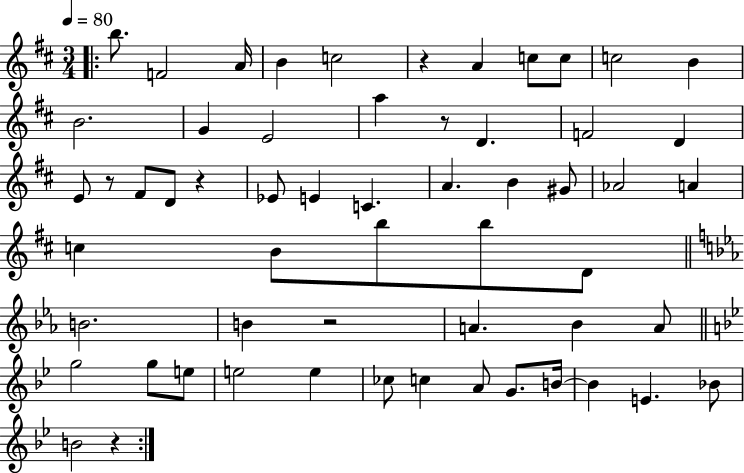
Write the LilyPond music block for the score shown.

{
  \clef treble
  \numericTimeSignature
  \time 3/4
  \key d \major
  \tempo 4 = 80
  \repeat volta 2 { \bar ".|:" b''8. f'2 a'16 | b'4 c''2 | r4 a'4 c''8 c''8 | c''2 b'4 | \break b'2. | g'4 e'2 | a''4 r8 d'4. | f'2 d'4 | \break e'8 r8 fis'8 d'8 r4 | ees'8 e'4 c'4. | a'4. b'4 gis'8 | aes'2 a'4 | \break c''4 b'8 b''8 b''8 d'8 | \bar "||" \break \key ees \major b'2. | b'4 r2 | a'4. bes'4 a'8 | \bar "||" \break \key g \minor g''2 g''8 e''8 | e''2 e''4 | ces''8 c''4 a'8 g'8. b'16~ | b'4 e'4. bes'8 | \break b'2 r4 | }
}